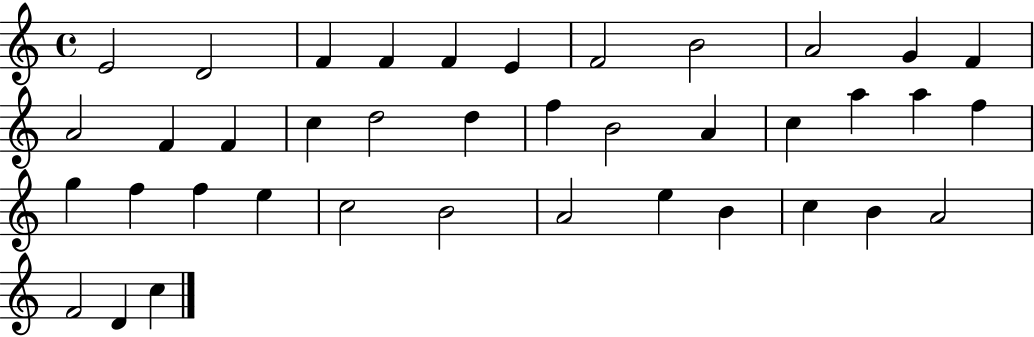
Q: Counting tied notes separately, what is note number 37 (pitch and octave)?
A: F4